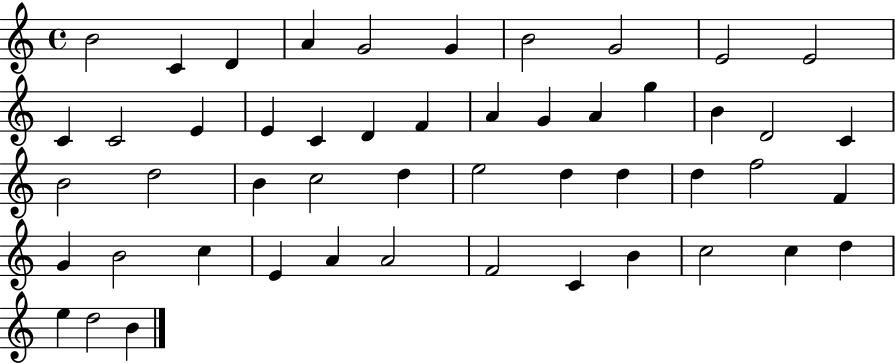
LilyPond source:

{
  \clef treble
  \time 4/4
  \defaultTimeSignature
  \key c \major
  b'2 c'4 d'4 | a'4 g'2 g'4 | b'2 g'2 | e'2 e'2 | \break c'4 c'2 e'4 | e'4 c'4 d'4 f'4 | a'4 g'4 a'4 g''4 | b'4 d'2 c'4 | \break b'2 d''2 | b'4 c''2 d''4 | e''2 d''4 d''4 | d''4 f''2 f'4 | \break g'4 b'2 c''4 | e'4 a'4 a'2 | f'2 c'4 b'4 | c''2 c''4 d''4 | \break e''4 d''2 b'4 | \bar "|."
}